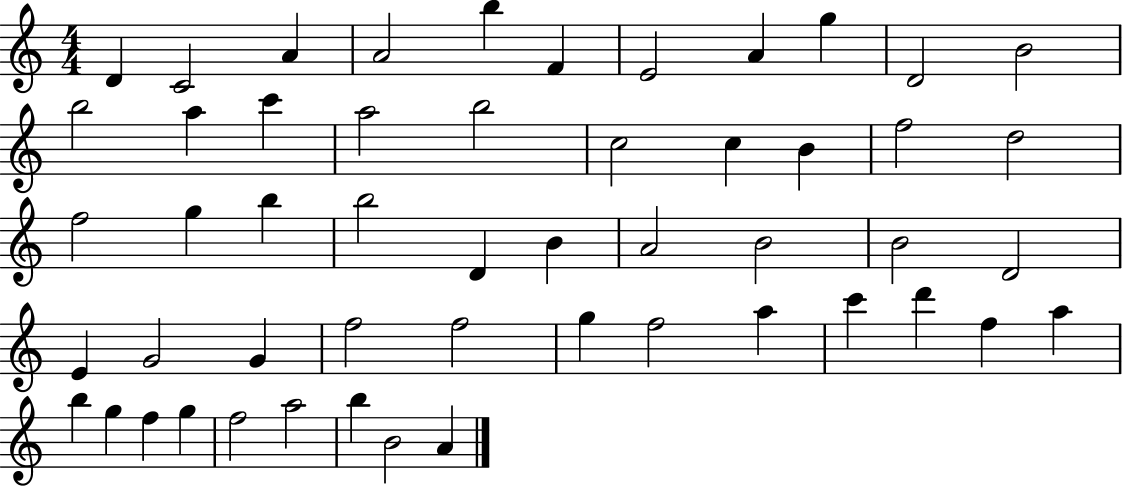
X:1
T:
M:4/4
L:1/8
K:C
D2 C4 A2 | A4 b2 F2 | E4 A2 g2 | D4 B4 |
b4 a2 c'2 | a4 b4 | c4 c2 B2 | f4 d4 |
f4 g2 b2 | b4 D2 B2 | A4 B4 | B4 D4 |
E2 G4 G2 | f4 f4 | g2 f4 a2 | c'2 d'2 f2 a2 |
b2 g2 f2 g2 | f4 a4 | b2 B4 A2 |]